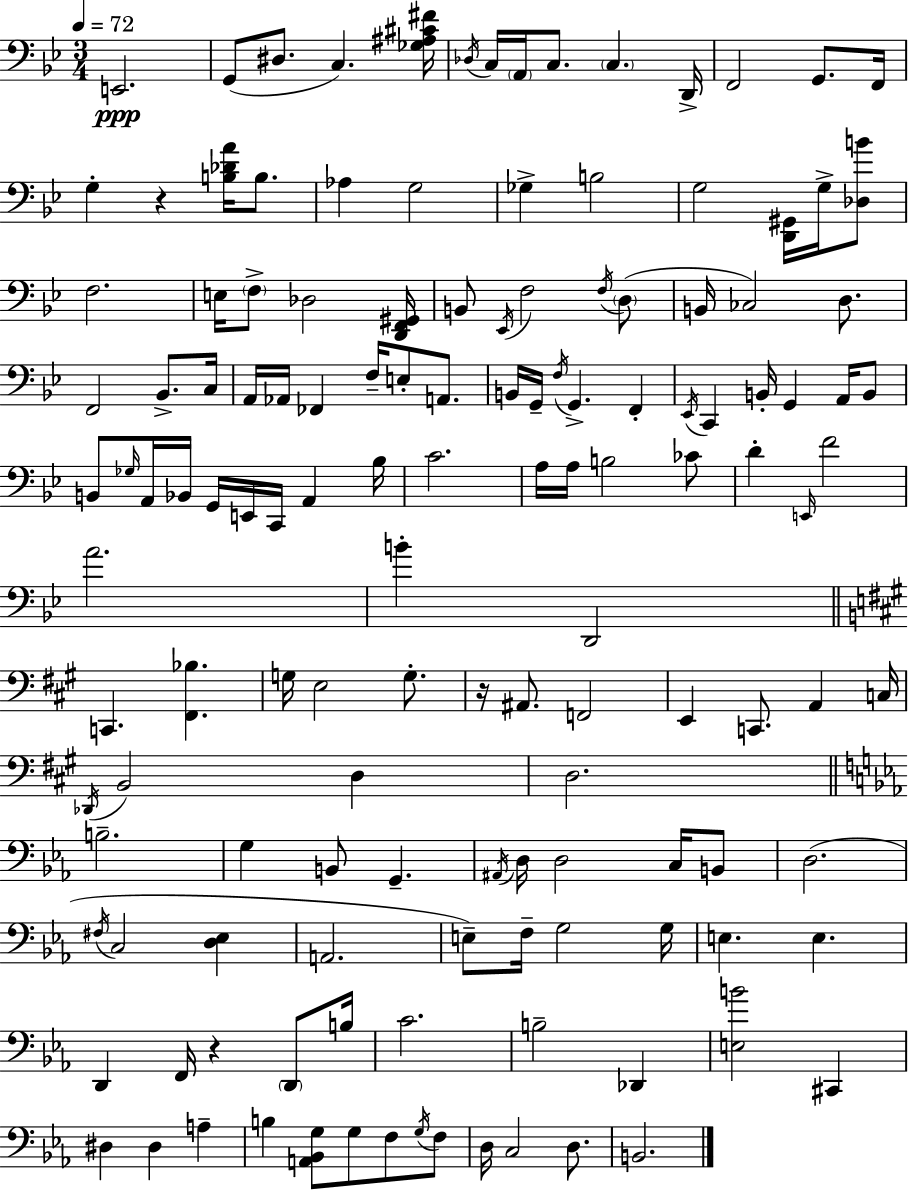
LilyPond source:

{
  \clef bass
  \numericTimeSignature
  \time 3/4
  \key bes \major
  \tempo 4 = 72
  e,2.\ppp | g,8( dis8. c4.) <ges ais cis' fis'>16 | \acciaccatura { des16 } c16 \parenthesize a,16 c8. \parenthesize c4. d,16-> | f,2 g,8. f,16 | \break g4-. r4 <b des' a'>16 b8. | aes4 g2 | ges4-> b2 | g2 <d, gis,>16 g16-> <des b'>8 | \break f2. | e16 \parenthesize f8-> des2 <d, f, gis,>16 | b,8 \acciaccatura { ees,16 } f2 \acciaccatura { f16 } \parenthesize d8( | b,16 ces2) d8. | \break f,2 bes,8.-> c16 | a,16 aes,16 fes,4 f16-- e8-. a,8. | b,16 g,16-- \acciaccatura { f16 } g,4.-> f,4-. | \acciaccatura { ees,16 } c,4 b,16-. g,4 a,16 b,8 | \break b,8 \grace { ges16 } a,16 bes,16 g,16 e,16 c,16 a,4 bes16 | c'2. | a16 a16 b2 ces'8 | d'4-. \grace { e,16 } f'2 | \break a'2. | b'4-. d,2 | \bar "||" \break \key a \major c,4. <fis, bes>4. | g16 e2 g8.-. | r16 ais,8. f,2 | e,4 c,8. a,4 c16 | \break \acciaccatura { des,16 } b,2 d4 | d2. | \bar "||" \break \key c \minor b2.-- | g4 b,8 g,4.-- | \acciaccatura { ais,16 } d16 d2 c16 b,8 | d2.( | \break \acciaccatura { fis16 } c2 <d ees>4 | a,2. | e8--) f16-- g2 g16 | e4. e4. | \break d,4 f,16 r4 \parenthesize d,8 b16 | c'2. | b2-- des,4 | <e b'>2 cis,4 | \break dis4 dis4 a4-- | b4 <a, bes, g>8 g8 f8 \acciaccatura { g16 } f8 | d16 c2 d8. | b,2. | \break \bar "|."
}